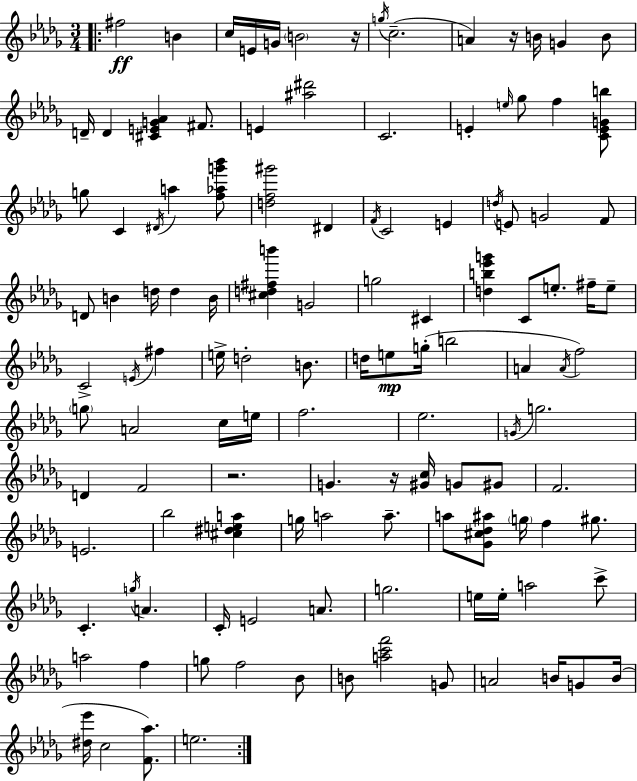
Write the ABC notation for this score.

X:1
T:
M:3/4
L:1/8
K:Bbm
|: !ff!^f4 =B2 | c/2 =E/2 =G/2 =B4 z/2 | {/=g/2} (!tenuto!c6 | =A2) z/2 =B/2 =G2 =B |
!tenuto!=D/2 =D2 [^C=E=GA]2 ^F3/2 | =E2 [^a^d']4 | C6 | .=E2 {=e/2} g f2 [C=E=G=b] |
=g C2 {/^D/2} =a2 [f_a=g'b'] | [=df^g']4 ^D2 | {/F/2} C4 =E2 | {/=d/2} =E =G4 F |
=D =B2 =d/2 =d2 =B/2 | [^c=d^f=b']2 =G4 | =g4 ^C2 | [=d=be'=g']2 C .=e3/2 !tenuto!^f/2 !tenuto!=e |
!accent!C4 {/=E/2} ^f2 | !accent!=e/2 .=d4 =B3/2 | =d/2 !mp!=e (.=g/2 =b4 | =A2 {/=A/2} f4) |
=g =A4 c/2 =e/2 | f6 | e6 | {/=G/2} =g6 |
=D2 F4 | z6 | =G3 z/2 [^Gc]/2 =G ^G | F6 |
=E6 | b4 [^c^d=e=a]2 | =g/2 =a4 !tenuto!=a3/2 | =a [G^cd^a] =g/2 f2 ^g3/2 |
.C3 {/=g/2} =A3 | .C/2 =E4 =A3/2 | =g6 | =e/2 .=e/2 =a4 !accent!c' |
=a4 f2 | =g f4 B | =B [=ac'f']4 =G | =A4 =B/2 =G (=B/2 |
[^de']/2 c4 [Fa]3/2) | =e6 :|